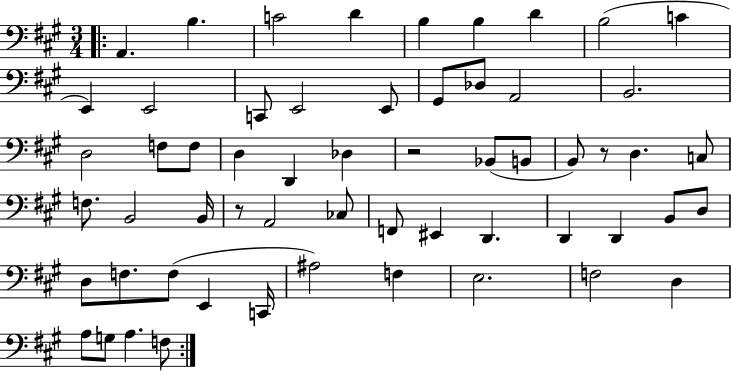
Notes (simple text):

A2/q. B3/q. C4/h D4/q B3/q B3/q D4/q B3/h C4/q E2/q E2/h C2/e E2/h E2/e G#2/e Db3/e A2/h B2/h. D3/h F3/e F3/e D3/q D2/q Db3/q R/h Bb2/e B2/e B2/e R/e D3/q. C3/e F3/e. B2/h B2/s R/e A2/h Cb3/e F2/e E#2/q D2/q. D2/q D2/q B2/e D3/e D3/e F3/e. F3/e E2/q C2/s A#3/h F3/q E3/h. F3/h D3/q A3/e G3/e A3/q. F3/e